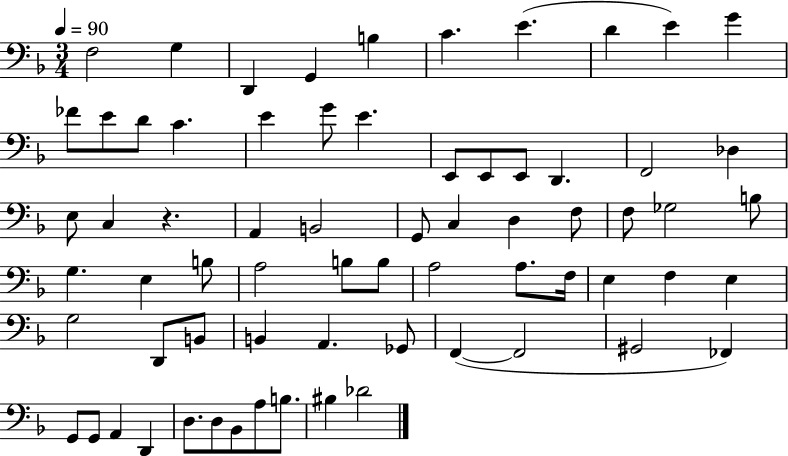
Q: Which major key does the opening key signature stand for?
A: F major